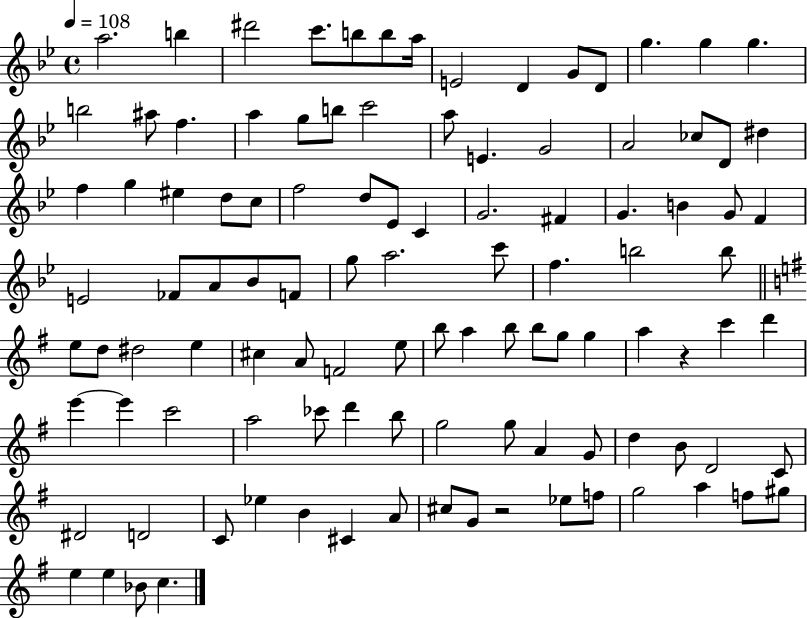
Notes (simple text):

A5/h. B5/q D#6/h C6/e. B5/e B5/e A5/s E4/h D4/q G4/e D4/e G5/q. G5/q G5/q. B5/h A#5/e F5/q. A5/q G5/e B5/e C6/h A5/e E4/q. G4/h A4/h Cb5/e D4/e D#5/q F5/q G5/q E#5/q D5/e C5/e F5/h D5/e Eb4/e C4/q G4/h. F#4/q G4/q. B4/q G4/e F4/q E4/h Fb4/e A4/e Bb4/e F4/e G5/e A5/h. C6/e F5/q. B5/h B5/e E5/e D5/e D#5/h E5/q C#5/q A4/e F4/h E5/e B5/e A5/q B5/e B5/e G5/e G5/q A5/q R/q C6/q D6/q E6/q E6/q C6/h A5/h Cb6/e D6/q B5/e G5/h G5/e A4/q G4/e D5/q B4/e D4/h C4/e D#4/h D4/h C4/e Eb5/q B4/q C#4/q A4/e C#5/e G4/e R/h Eb5/e F5/e G5/h A5/q F5/e G#5/e E5/q E5/q Bb4/e C5/q.